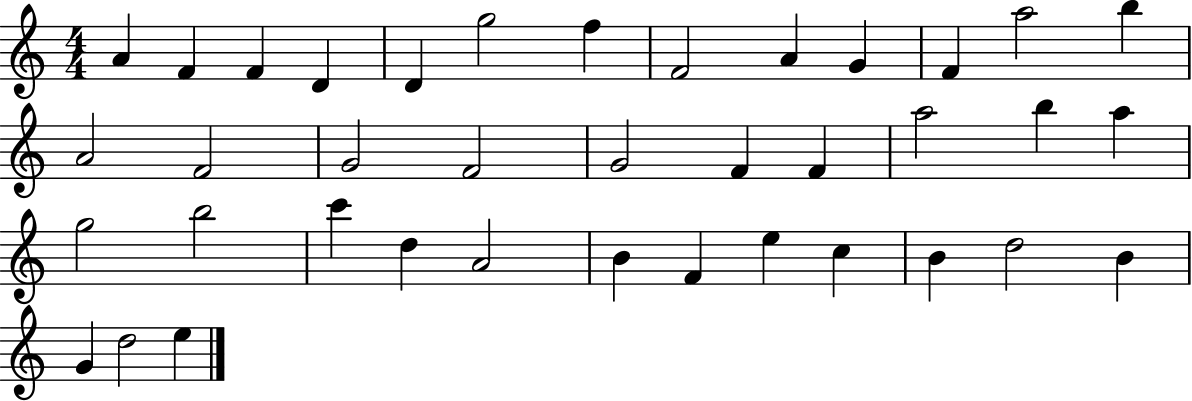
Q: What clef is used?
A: treble